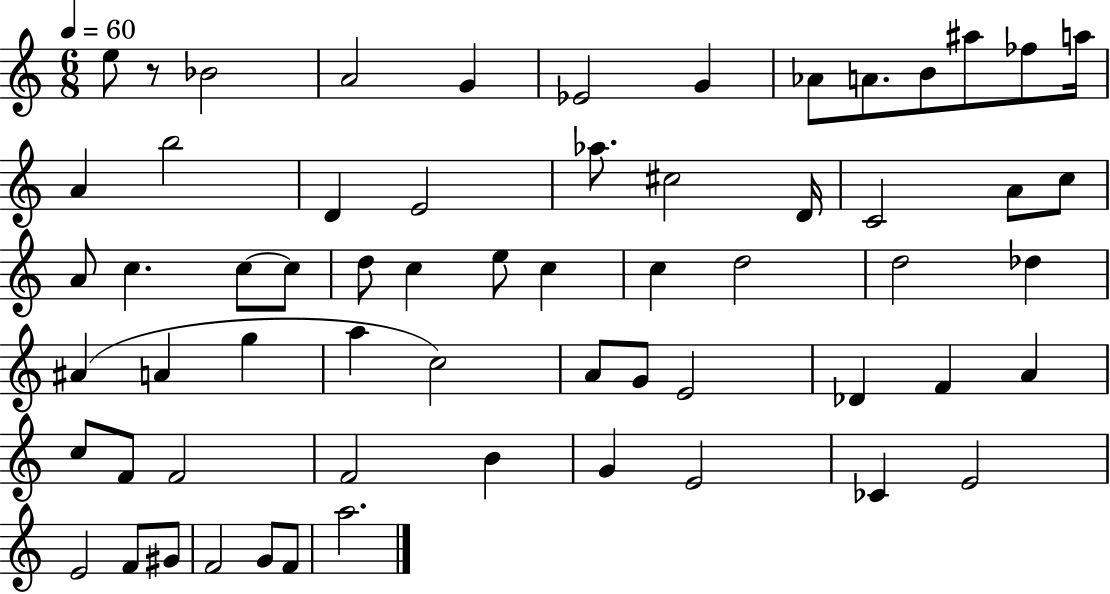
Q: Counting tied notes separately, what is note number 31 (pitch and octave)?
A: C5